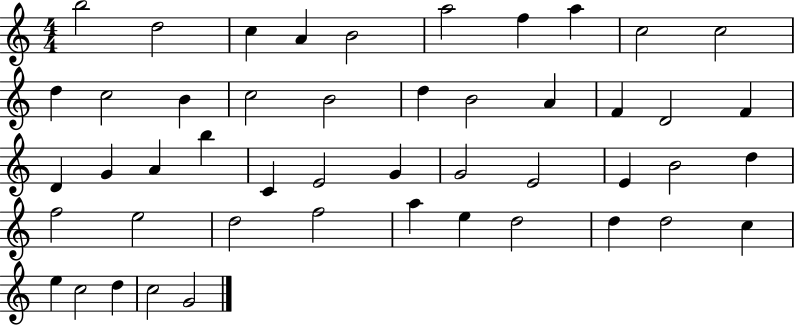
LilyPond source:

{
  \clef treble
  \numericTimeSignature
  \time 4/4
  \key c \major
  b''2 d''2 | c''4 a'4 b'2 | a''2 f''4 a''4 | c''2 c''2 | \break d''4 c''2 b'4 | c''2 b'2 | d''4 b'2 a'4 | f'4 d'2 f'4 | \break d'4 g'4 a'4 b''4 | c'4 e'2 g'4 | g'2 e'2 | e'4 b'2 d''4 | \break f''2 e''2 | d''2 f''2 | a''4 e''4 d''2 | d''4 d''2 c''4 | \break e''4 c''2 d''4 | c''2 g'2 | \bar "|."
}